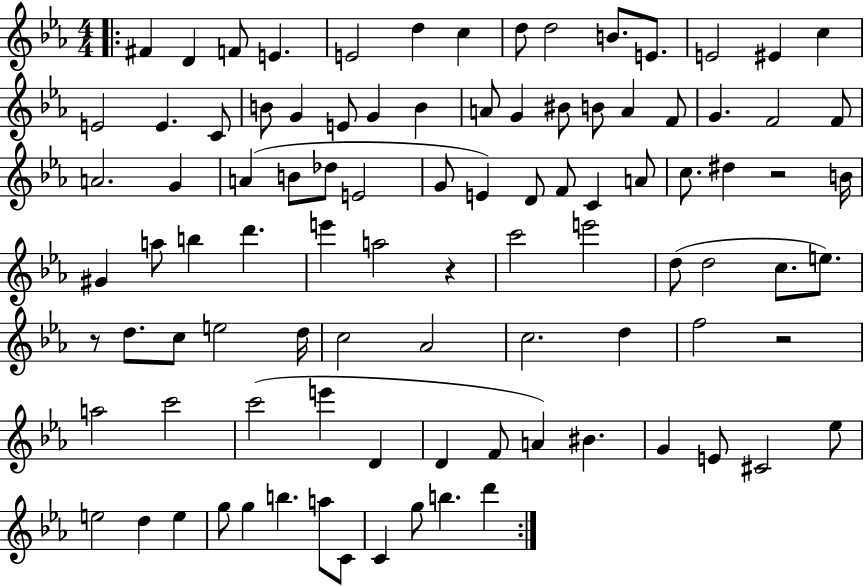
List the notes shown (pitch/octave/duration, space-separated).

F#4/q D4/q F4/e E4/q. E4/h D5/q C5/q D5/e D5/h B4/e. E4/e. E4/h E#4/q C5/q E4/h E4/q. C4/e B4/e G4/q E4/e G4/q B4/q A4/e G4/q B#4/e B4/e A4/q F4/e G4/q. F4/h F4/e A4/h. G4/q A4/q B4/e Db5/e E4/h G4/e E4/q D4/e F4/e C4/q A4/e C5/e. D#5/q R/h B4/s G#4/q A5/e B5/q D6/q. E6/q A5/h R/q C6/h E6/h D5/e D5/h C5/e. E5/e. R/e D5/e. C5/e E5/h D5/s C5/h Ab4/h C5/h. D5/q F5/h R/h A5/h C6/h C6/h E6/q D4/q D4/q F4/e A4/q B#4/q. G4/q E4/e C#4/h Eb5/e E5/h D5/q E5/q G5/e G5/q B5/q. A5/e C4/e C4/q G5/e B5/q. D6/q